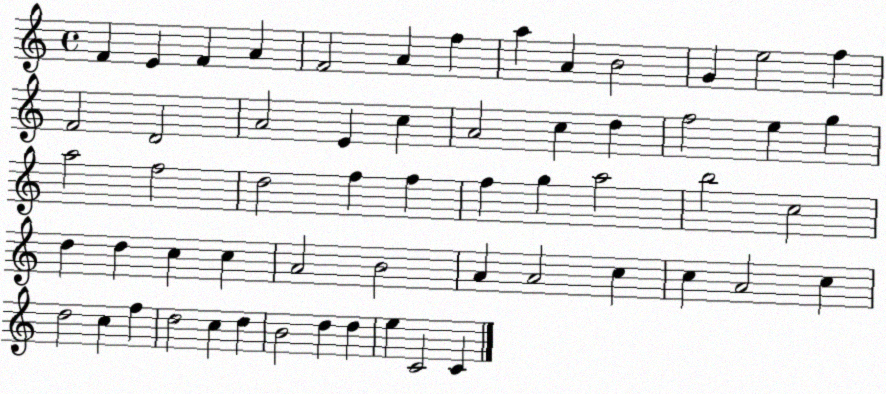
X:1
T:
M:C
L:1/8
K:C
F2 E2 F2 A2 | F4 A2 f2 | a2 A2 B4 | G2 e4 f2 |
F4 D4 | A4 E2 c2 | A4 c2 d2 | f4 e2 g2 |
a4 f4 | d4 f2 f2 | f2 g2 a4 | b4 c4 |
d2 d2 c2 c2 | A4 B4 | A2 A4 c2 | c2 A4 c2 |
d4 c2 f2 | d4 c2 d2 | B4 d2 d2 | e2 C4 C2 |]